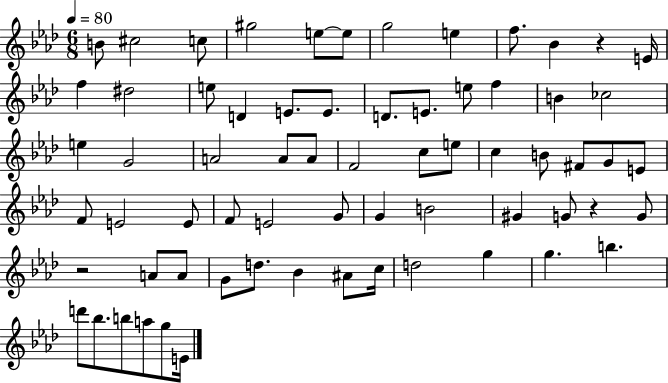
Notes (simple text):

B4/e C#5/h C5/e G#5/h E5/e E5/e G5/h E5/q F5/e. Bb4/q R/q E4/s F5/q D#5/h E5/e D4/q E4/e. E4/e. D4/e. E4/e. E5/e F5/q B4/q Cb5/h E5/q G4/h A4/h A4/e A4/e F4/h C5/e E5/e C5/q B4/e F#4/e G4/e E4/e F4/e E4/h E4/e F4/e E4/h G4/e G4/q B4/h G#4/q G4/e R/q G4/e R/h A4/e A4/e G4/e D5/e. Bb4/q A#4/e C5/s D5/h G5/q G5/q. B5/q. D6/e Bb5/e. B5/e A5/e G5/e E4/s